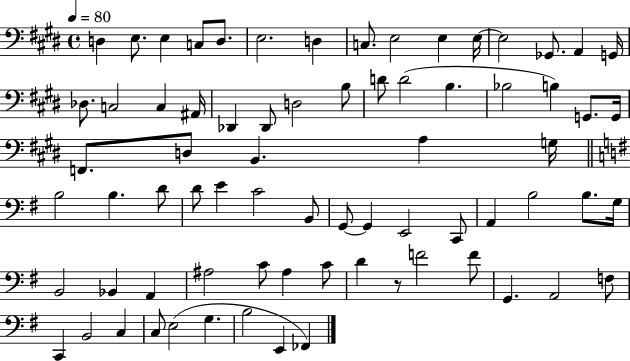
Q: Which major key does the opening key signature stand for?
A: E major